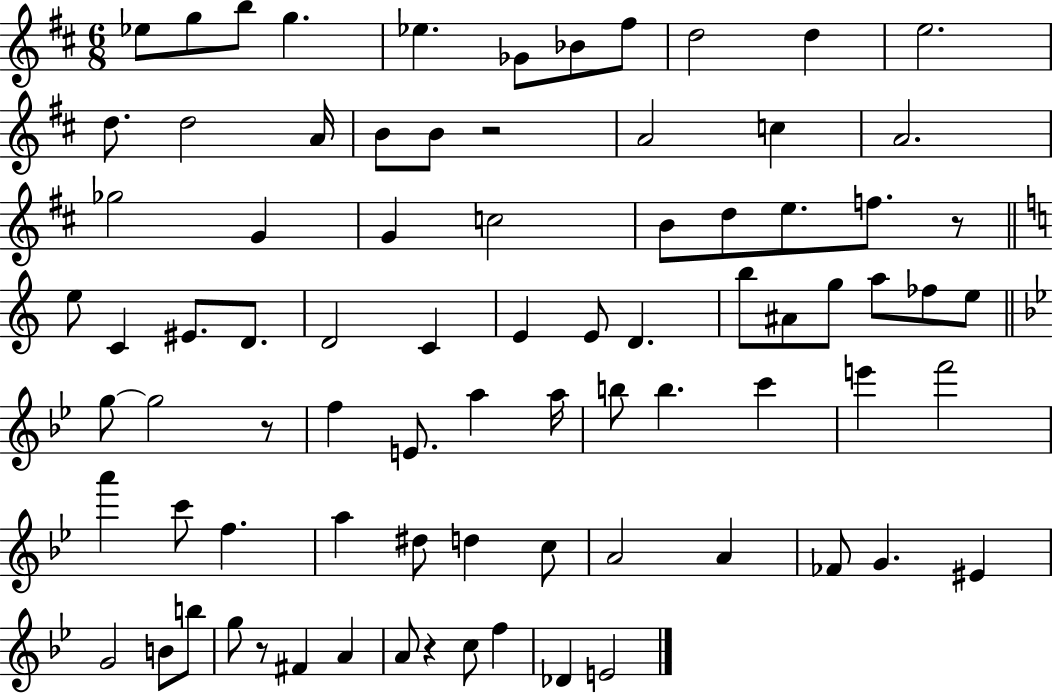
X:1
T:
M:6/8
L:1/8
K:D
_e g b g3 | _e3 _G _B f | d4 d2 | e6 |
d3/2 d4 A/2 | B B z4 | A4 =c2 | A6 |
_g4 =G2 | G2 =c4 | B d e3/2 =f3/2 z ||
K:C
e C2 ^E3/2 D3/2 | D4 C2 | E2 E D3 | b ^A g =a _f e ||
K:Bb
g- g4 z | f2 =E3/2 a2 a/2 | =b =b3 c'2 | =e'2 f'4 |
a'2 c' f3 | a2 ^d =d2 c | A4 A2 | _F G3 ^E2 |
G4 =B =b | g z ^F2 A2 | A z2 c f2 | _D2 =E4 |]